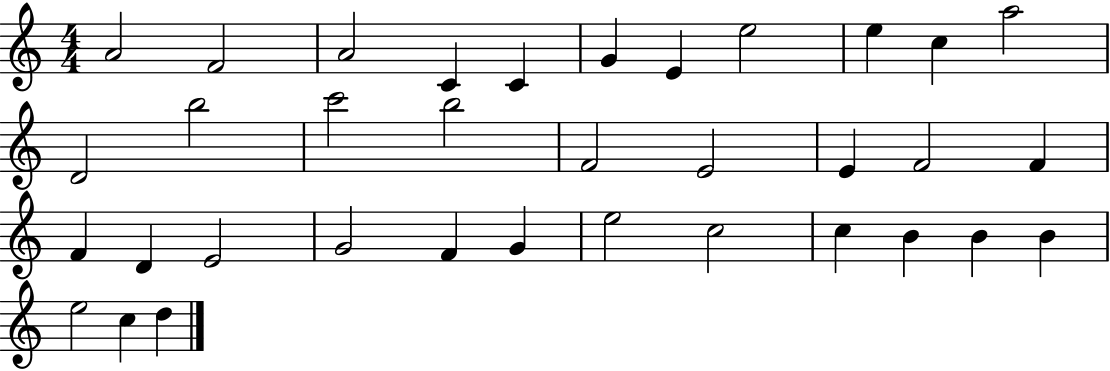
{
  \clef treble
  \numericTimeSignature
  \time 4/4
  \key c \major
  a'2 f'2 | a'2 c'4 c'4 | g'4 e'4 e''2 | e''4 c''4 a''2 | \break d'2 b''2 | c'''2 b''2 | f'2 e'2 | e'4 f'2 f'4 | \break f'4 d'4 e'2 | g'2 f'4 g'4 | e''2 c''2 | c''4 b'4 b'4 b'4 | \break e''2 c''4 d''4 | \bar "|."
}